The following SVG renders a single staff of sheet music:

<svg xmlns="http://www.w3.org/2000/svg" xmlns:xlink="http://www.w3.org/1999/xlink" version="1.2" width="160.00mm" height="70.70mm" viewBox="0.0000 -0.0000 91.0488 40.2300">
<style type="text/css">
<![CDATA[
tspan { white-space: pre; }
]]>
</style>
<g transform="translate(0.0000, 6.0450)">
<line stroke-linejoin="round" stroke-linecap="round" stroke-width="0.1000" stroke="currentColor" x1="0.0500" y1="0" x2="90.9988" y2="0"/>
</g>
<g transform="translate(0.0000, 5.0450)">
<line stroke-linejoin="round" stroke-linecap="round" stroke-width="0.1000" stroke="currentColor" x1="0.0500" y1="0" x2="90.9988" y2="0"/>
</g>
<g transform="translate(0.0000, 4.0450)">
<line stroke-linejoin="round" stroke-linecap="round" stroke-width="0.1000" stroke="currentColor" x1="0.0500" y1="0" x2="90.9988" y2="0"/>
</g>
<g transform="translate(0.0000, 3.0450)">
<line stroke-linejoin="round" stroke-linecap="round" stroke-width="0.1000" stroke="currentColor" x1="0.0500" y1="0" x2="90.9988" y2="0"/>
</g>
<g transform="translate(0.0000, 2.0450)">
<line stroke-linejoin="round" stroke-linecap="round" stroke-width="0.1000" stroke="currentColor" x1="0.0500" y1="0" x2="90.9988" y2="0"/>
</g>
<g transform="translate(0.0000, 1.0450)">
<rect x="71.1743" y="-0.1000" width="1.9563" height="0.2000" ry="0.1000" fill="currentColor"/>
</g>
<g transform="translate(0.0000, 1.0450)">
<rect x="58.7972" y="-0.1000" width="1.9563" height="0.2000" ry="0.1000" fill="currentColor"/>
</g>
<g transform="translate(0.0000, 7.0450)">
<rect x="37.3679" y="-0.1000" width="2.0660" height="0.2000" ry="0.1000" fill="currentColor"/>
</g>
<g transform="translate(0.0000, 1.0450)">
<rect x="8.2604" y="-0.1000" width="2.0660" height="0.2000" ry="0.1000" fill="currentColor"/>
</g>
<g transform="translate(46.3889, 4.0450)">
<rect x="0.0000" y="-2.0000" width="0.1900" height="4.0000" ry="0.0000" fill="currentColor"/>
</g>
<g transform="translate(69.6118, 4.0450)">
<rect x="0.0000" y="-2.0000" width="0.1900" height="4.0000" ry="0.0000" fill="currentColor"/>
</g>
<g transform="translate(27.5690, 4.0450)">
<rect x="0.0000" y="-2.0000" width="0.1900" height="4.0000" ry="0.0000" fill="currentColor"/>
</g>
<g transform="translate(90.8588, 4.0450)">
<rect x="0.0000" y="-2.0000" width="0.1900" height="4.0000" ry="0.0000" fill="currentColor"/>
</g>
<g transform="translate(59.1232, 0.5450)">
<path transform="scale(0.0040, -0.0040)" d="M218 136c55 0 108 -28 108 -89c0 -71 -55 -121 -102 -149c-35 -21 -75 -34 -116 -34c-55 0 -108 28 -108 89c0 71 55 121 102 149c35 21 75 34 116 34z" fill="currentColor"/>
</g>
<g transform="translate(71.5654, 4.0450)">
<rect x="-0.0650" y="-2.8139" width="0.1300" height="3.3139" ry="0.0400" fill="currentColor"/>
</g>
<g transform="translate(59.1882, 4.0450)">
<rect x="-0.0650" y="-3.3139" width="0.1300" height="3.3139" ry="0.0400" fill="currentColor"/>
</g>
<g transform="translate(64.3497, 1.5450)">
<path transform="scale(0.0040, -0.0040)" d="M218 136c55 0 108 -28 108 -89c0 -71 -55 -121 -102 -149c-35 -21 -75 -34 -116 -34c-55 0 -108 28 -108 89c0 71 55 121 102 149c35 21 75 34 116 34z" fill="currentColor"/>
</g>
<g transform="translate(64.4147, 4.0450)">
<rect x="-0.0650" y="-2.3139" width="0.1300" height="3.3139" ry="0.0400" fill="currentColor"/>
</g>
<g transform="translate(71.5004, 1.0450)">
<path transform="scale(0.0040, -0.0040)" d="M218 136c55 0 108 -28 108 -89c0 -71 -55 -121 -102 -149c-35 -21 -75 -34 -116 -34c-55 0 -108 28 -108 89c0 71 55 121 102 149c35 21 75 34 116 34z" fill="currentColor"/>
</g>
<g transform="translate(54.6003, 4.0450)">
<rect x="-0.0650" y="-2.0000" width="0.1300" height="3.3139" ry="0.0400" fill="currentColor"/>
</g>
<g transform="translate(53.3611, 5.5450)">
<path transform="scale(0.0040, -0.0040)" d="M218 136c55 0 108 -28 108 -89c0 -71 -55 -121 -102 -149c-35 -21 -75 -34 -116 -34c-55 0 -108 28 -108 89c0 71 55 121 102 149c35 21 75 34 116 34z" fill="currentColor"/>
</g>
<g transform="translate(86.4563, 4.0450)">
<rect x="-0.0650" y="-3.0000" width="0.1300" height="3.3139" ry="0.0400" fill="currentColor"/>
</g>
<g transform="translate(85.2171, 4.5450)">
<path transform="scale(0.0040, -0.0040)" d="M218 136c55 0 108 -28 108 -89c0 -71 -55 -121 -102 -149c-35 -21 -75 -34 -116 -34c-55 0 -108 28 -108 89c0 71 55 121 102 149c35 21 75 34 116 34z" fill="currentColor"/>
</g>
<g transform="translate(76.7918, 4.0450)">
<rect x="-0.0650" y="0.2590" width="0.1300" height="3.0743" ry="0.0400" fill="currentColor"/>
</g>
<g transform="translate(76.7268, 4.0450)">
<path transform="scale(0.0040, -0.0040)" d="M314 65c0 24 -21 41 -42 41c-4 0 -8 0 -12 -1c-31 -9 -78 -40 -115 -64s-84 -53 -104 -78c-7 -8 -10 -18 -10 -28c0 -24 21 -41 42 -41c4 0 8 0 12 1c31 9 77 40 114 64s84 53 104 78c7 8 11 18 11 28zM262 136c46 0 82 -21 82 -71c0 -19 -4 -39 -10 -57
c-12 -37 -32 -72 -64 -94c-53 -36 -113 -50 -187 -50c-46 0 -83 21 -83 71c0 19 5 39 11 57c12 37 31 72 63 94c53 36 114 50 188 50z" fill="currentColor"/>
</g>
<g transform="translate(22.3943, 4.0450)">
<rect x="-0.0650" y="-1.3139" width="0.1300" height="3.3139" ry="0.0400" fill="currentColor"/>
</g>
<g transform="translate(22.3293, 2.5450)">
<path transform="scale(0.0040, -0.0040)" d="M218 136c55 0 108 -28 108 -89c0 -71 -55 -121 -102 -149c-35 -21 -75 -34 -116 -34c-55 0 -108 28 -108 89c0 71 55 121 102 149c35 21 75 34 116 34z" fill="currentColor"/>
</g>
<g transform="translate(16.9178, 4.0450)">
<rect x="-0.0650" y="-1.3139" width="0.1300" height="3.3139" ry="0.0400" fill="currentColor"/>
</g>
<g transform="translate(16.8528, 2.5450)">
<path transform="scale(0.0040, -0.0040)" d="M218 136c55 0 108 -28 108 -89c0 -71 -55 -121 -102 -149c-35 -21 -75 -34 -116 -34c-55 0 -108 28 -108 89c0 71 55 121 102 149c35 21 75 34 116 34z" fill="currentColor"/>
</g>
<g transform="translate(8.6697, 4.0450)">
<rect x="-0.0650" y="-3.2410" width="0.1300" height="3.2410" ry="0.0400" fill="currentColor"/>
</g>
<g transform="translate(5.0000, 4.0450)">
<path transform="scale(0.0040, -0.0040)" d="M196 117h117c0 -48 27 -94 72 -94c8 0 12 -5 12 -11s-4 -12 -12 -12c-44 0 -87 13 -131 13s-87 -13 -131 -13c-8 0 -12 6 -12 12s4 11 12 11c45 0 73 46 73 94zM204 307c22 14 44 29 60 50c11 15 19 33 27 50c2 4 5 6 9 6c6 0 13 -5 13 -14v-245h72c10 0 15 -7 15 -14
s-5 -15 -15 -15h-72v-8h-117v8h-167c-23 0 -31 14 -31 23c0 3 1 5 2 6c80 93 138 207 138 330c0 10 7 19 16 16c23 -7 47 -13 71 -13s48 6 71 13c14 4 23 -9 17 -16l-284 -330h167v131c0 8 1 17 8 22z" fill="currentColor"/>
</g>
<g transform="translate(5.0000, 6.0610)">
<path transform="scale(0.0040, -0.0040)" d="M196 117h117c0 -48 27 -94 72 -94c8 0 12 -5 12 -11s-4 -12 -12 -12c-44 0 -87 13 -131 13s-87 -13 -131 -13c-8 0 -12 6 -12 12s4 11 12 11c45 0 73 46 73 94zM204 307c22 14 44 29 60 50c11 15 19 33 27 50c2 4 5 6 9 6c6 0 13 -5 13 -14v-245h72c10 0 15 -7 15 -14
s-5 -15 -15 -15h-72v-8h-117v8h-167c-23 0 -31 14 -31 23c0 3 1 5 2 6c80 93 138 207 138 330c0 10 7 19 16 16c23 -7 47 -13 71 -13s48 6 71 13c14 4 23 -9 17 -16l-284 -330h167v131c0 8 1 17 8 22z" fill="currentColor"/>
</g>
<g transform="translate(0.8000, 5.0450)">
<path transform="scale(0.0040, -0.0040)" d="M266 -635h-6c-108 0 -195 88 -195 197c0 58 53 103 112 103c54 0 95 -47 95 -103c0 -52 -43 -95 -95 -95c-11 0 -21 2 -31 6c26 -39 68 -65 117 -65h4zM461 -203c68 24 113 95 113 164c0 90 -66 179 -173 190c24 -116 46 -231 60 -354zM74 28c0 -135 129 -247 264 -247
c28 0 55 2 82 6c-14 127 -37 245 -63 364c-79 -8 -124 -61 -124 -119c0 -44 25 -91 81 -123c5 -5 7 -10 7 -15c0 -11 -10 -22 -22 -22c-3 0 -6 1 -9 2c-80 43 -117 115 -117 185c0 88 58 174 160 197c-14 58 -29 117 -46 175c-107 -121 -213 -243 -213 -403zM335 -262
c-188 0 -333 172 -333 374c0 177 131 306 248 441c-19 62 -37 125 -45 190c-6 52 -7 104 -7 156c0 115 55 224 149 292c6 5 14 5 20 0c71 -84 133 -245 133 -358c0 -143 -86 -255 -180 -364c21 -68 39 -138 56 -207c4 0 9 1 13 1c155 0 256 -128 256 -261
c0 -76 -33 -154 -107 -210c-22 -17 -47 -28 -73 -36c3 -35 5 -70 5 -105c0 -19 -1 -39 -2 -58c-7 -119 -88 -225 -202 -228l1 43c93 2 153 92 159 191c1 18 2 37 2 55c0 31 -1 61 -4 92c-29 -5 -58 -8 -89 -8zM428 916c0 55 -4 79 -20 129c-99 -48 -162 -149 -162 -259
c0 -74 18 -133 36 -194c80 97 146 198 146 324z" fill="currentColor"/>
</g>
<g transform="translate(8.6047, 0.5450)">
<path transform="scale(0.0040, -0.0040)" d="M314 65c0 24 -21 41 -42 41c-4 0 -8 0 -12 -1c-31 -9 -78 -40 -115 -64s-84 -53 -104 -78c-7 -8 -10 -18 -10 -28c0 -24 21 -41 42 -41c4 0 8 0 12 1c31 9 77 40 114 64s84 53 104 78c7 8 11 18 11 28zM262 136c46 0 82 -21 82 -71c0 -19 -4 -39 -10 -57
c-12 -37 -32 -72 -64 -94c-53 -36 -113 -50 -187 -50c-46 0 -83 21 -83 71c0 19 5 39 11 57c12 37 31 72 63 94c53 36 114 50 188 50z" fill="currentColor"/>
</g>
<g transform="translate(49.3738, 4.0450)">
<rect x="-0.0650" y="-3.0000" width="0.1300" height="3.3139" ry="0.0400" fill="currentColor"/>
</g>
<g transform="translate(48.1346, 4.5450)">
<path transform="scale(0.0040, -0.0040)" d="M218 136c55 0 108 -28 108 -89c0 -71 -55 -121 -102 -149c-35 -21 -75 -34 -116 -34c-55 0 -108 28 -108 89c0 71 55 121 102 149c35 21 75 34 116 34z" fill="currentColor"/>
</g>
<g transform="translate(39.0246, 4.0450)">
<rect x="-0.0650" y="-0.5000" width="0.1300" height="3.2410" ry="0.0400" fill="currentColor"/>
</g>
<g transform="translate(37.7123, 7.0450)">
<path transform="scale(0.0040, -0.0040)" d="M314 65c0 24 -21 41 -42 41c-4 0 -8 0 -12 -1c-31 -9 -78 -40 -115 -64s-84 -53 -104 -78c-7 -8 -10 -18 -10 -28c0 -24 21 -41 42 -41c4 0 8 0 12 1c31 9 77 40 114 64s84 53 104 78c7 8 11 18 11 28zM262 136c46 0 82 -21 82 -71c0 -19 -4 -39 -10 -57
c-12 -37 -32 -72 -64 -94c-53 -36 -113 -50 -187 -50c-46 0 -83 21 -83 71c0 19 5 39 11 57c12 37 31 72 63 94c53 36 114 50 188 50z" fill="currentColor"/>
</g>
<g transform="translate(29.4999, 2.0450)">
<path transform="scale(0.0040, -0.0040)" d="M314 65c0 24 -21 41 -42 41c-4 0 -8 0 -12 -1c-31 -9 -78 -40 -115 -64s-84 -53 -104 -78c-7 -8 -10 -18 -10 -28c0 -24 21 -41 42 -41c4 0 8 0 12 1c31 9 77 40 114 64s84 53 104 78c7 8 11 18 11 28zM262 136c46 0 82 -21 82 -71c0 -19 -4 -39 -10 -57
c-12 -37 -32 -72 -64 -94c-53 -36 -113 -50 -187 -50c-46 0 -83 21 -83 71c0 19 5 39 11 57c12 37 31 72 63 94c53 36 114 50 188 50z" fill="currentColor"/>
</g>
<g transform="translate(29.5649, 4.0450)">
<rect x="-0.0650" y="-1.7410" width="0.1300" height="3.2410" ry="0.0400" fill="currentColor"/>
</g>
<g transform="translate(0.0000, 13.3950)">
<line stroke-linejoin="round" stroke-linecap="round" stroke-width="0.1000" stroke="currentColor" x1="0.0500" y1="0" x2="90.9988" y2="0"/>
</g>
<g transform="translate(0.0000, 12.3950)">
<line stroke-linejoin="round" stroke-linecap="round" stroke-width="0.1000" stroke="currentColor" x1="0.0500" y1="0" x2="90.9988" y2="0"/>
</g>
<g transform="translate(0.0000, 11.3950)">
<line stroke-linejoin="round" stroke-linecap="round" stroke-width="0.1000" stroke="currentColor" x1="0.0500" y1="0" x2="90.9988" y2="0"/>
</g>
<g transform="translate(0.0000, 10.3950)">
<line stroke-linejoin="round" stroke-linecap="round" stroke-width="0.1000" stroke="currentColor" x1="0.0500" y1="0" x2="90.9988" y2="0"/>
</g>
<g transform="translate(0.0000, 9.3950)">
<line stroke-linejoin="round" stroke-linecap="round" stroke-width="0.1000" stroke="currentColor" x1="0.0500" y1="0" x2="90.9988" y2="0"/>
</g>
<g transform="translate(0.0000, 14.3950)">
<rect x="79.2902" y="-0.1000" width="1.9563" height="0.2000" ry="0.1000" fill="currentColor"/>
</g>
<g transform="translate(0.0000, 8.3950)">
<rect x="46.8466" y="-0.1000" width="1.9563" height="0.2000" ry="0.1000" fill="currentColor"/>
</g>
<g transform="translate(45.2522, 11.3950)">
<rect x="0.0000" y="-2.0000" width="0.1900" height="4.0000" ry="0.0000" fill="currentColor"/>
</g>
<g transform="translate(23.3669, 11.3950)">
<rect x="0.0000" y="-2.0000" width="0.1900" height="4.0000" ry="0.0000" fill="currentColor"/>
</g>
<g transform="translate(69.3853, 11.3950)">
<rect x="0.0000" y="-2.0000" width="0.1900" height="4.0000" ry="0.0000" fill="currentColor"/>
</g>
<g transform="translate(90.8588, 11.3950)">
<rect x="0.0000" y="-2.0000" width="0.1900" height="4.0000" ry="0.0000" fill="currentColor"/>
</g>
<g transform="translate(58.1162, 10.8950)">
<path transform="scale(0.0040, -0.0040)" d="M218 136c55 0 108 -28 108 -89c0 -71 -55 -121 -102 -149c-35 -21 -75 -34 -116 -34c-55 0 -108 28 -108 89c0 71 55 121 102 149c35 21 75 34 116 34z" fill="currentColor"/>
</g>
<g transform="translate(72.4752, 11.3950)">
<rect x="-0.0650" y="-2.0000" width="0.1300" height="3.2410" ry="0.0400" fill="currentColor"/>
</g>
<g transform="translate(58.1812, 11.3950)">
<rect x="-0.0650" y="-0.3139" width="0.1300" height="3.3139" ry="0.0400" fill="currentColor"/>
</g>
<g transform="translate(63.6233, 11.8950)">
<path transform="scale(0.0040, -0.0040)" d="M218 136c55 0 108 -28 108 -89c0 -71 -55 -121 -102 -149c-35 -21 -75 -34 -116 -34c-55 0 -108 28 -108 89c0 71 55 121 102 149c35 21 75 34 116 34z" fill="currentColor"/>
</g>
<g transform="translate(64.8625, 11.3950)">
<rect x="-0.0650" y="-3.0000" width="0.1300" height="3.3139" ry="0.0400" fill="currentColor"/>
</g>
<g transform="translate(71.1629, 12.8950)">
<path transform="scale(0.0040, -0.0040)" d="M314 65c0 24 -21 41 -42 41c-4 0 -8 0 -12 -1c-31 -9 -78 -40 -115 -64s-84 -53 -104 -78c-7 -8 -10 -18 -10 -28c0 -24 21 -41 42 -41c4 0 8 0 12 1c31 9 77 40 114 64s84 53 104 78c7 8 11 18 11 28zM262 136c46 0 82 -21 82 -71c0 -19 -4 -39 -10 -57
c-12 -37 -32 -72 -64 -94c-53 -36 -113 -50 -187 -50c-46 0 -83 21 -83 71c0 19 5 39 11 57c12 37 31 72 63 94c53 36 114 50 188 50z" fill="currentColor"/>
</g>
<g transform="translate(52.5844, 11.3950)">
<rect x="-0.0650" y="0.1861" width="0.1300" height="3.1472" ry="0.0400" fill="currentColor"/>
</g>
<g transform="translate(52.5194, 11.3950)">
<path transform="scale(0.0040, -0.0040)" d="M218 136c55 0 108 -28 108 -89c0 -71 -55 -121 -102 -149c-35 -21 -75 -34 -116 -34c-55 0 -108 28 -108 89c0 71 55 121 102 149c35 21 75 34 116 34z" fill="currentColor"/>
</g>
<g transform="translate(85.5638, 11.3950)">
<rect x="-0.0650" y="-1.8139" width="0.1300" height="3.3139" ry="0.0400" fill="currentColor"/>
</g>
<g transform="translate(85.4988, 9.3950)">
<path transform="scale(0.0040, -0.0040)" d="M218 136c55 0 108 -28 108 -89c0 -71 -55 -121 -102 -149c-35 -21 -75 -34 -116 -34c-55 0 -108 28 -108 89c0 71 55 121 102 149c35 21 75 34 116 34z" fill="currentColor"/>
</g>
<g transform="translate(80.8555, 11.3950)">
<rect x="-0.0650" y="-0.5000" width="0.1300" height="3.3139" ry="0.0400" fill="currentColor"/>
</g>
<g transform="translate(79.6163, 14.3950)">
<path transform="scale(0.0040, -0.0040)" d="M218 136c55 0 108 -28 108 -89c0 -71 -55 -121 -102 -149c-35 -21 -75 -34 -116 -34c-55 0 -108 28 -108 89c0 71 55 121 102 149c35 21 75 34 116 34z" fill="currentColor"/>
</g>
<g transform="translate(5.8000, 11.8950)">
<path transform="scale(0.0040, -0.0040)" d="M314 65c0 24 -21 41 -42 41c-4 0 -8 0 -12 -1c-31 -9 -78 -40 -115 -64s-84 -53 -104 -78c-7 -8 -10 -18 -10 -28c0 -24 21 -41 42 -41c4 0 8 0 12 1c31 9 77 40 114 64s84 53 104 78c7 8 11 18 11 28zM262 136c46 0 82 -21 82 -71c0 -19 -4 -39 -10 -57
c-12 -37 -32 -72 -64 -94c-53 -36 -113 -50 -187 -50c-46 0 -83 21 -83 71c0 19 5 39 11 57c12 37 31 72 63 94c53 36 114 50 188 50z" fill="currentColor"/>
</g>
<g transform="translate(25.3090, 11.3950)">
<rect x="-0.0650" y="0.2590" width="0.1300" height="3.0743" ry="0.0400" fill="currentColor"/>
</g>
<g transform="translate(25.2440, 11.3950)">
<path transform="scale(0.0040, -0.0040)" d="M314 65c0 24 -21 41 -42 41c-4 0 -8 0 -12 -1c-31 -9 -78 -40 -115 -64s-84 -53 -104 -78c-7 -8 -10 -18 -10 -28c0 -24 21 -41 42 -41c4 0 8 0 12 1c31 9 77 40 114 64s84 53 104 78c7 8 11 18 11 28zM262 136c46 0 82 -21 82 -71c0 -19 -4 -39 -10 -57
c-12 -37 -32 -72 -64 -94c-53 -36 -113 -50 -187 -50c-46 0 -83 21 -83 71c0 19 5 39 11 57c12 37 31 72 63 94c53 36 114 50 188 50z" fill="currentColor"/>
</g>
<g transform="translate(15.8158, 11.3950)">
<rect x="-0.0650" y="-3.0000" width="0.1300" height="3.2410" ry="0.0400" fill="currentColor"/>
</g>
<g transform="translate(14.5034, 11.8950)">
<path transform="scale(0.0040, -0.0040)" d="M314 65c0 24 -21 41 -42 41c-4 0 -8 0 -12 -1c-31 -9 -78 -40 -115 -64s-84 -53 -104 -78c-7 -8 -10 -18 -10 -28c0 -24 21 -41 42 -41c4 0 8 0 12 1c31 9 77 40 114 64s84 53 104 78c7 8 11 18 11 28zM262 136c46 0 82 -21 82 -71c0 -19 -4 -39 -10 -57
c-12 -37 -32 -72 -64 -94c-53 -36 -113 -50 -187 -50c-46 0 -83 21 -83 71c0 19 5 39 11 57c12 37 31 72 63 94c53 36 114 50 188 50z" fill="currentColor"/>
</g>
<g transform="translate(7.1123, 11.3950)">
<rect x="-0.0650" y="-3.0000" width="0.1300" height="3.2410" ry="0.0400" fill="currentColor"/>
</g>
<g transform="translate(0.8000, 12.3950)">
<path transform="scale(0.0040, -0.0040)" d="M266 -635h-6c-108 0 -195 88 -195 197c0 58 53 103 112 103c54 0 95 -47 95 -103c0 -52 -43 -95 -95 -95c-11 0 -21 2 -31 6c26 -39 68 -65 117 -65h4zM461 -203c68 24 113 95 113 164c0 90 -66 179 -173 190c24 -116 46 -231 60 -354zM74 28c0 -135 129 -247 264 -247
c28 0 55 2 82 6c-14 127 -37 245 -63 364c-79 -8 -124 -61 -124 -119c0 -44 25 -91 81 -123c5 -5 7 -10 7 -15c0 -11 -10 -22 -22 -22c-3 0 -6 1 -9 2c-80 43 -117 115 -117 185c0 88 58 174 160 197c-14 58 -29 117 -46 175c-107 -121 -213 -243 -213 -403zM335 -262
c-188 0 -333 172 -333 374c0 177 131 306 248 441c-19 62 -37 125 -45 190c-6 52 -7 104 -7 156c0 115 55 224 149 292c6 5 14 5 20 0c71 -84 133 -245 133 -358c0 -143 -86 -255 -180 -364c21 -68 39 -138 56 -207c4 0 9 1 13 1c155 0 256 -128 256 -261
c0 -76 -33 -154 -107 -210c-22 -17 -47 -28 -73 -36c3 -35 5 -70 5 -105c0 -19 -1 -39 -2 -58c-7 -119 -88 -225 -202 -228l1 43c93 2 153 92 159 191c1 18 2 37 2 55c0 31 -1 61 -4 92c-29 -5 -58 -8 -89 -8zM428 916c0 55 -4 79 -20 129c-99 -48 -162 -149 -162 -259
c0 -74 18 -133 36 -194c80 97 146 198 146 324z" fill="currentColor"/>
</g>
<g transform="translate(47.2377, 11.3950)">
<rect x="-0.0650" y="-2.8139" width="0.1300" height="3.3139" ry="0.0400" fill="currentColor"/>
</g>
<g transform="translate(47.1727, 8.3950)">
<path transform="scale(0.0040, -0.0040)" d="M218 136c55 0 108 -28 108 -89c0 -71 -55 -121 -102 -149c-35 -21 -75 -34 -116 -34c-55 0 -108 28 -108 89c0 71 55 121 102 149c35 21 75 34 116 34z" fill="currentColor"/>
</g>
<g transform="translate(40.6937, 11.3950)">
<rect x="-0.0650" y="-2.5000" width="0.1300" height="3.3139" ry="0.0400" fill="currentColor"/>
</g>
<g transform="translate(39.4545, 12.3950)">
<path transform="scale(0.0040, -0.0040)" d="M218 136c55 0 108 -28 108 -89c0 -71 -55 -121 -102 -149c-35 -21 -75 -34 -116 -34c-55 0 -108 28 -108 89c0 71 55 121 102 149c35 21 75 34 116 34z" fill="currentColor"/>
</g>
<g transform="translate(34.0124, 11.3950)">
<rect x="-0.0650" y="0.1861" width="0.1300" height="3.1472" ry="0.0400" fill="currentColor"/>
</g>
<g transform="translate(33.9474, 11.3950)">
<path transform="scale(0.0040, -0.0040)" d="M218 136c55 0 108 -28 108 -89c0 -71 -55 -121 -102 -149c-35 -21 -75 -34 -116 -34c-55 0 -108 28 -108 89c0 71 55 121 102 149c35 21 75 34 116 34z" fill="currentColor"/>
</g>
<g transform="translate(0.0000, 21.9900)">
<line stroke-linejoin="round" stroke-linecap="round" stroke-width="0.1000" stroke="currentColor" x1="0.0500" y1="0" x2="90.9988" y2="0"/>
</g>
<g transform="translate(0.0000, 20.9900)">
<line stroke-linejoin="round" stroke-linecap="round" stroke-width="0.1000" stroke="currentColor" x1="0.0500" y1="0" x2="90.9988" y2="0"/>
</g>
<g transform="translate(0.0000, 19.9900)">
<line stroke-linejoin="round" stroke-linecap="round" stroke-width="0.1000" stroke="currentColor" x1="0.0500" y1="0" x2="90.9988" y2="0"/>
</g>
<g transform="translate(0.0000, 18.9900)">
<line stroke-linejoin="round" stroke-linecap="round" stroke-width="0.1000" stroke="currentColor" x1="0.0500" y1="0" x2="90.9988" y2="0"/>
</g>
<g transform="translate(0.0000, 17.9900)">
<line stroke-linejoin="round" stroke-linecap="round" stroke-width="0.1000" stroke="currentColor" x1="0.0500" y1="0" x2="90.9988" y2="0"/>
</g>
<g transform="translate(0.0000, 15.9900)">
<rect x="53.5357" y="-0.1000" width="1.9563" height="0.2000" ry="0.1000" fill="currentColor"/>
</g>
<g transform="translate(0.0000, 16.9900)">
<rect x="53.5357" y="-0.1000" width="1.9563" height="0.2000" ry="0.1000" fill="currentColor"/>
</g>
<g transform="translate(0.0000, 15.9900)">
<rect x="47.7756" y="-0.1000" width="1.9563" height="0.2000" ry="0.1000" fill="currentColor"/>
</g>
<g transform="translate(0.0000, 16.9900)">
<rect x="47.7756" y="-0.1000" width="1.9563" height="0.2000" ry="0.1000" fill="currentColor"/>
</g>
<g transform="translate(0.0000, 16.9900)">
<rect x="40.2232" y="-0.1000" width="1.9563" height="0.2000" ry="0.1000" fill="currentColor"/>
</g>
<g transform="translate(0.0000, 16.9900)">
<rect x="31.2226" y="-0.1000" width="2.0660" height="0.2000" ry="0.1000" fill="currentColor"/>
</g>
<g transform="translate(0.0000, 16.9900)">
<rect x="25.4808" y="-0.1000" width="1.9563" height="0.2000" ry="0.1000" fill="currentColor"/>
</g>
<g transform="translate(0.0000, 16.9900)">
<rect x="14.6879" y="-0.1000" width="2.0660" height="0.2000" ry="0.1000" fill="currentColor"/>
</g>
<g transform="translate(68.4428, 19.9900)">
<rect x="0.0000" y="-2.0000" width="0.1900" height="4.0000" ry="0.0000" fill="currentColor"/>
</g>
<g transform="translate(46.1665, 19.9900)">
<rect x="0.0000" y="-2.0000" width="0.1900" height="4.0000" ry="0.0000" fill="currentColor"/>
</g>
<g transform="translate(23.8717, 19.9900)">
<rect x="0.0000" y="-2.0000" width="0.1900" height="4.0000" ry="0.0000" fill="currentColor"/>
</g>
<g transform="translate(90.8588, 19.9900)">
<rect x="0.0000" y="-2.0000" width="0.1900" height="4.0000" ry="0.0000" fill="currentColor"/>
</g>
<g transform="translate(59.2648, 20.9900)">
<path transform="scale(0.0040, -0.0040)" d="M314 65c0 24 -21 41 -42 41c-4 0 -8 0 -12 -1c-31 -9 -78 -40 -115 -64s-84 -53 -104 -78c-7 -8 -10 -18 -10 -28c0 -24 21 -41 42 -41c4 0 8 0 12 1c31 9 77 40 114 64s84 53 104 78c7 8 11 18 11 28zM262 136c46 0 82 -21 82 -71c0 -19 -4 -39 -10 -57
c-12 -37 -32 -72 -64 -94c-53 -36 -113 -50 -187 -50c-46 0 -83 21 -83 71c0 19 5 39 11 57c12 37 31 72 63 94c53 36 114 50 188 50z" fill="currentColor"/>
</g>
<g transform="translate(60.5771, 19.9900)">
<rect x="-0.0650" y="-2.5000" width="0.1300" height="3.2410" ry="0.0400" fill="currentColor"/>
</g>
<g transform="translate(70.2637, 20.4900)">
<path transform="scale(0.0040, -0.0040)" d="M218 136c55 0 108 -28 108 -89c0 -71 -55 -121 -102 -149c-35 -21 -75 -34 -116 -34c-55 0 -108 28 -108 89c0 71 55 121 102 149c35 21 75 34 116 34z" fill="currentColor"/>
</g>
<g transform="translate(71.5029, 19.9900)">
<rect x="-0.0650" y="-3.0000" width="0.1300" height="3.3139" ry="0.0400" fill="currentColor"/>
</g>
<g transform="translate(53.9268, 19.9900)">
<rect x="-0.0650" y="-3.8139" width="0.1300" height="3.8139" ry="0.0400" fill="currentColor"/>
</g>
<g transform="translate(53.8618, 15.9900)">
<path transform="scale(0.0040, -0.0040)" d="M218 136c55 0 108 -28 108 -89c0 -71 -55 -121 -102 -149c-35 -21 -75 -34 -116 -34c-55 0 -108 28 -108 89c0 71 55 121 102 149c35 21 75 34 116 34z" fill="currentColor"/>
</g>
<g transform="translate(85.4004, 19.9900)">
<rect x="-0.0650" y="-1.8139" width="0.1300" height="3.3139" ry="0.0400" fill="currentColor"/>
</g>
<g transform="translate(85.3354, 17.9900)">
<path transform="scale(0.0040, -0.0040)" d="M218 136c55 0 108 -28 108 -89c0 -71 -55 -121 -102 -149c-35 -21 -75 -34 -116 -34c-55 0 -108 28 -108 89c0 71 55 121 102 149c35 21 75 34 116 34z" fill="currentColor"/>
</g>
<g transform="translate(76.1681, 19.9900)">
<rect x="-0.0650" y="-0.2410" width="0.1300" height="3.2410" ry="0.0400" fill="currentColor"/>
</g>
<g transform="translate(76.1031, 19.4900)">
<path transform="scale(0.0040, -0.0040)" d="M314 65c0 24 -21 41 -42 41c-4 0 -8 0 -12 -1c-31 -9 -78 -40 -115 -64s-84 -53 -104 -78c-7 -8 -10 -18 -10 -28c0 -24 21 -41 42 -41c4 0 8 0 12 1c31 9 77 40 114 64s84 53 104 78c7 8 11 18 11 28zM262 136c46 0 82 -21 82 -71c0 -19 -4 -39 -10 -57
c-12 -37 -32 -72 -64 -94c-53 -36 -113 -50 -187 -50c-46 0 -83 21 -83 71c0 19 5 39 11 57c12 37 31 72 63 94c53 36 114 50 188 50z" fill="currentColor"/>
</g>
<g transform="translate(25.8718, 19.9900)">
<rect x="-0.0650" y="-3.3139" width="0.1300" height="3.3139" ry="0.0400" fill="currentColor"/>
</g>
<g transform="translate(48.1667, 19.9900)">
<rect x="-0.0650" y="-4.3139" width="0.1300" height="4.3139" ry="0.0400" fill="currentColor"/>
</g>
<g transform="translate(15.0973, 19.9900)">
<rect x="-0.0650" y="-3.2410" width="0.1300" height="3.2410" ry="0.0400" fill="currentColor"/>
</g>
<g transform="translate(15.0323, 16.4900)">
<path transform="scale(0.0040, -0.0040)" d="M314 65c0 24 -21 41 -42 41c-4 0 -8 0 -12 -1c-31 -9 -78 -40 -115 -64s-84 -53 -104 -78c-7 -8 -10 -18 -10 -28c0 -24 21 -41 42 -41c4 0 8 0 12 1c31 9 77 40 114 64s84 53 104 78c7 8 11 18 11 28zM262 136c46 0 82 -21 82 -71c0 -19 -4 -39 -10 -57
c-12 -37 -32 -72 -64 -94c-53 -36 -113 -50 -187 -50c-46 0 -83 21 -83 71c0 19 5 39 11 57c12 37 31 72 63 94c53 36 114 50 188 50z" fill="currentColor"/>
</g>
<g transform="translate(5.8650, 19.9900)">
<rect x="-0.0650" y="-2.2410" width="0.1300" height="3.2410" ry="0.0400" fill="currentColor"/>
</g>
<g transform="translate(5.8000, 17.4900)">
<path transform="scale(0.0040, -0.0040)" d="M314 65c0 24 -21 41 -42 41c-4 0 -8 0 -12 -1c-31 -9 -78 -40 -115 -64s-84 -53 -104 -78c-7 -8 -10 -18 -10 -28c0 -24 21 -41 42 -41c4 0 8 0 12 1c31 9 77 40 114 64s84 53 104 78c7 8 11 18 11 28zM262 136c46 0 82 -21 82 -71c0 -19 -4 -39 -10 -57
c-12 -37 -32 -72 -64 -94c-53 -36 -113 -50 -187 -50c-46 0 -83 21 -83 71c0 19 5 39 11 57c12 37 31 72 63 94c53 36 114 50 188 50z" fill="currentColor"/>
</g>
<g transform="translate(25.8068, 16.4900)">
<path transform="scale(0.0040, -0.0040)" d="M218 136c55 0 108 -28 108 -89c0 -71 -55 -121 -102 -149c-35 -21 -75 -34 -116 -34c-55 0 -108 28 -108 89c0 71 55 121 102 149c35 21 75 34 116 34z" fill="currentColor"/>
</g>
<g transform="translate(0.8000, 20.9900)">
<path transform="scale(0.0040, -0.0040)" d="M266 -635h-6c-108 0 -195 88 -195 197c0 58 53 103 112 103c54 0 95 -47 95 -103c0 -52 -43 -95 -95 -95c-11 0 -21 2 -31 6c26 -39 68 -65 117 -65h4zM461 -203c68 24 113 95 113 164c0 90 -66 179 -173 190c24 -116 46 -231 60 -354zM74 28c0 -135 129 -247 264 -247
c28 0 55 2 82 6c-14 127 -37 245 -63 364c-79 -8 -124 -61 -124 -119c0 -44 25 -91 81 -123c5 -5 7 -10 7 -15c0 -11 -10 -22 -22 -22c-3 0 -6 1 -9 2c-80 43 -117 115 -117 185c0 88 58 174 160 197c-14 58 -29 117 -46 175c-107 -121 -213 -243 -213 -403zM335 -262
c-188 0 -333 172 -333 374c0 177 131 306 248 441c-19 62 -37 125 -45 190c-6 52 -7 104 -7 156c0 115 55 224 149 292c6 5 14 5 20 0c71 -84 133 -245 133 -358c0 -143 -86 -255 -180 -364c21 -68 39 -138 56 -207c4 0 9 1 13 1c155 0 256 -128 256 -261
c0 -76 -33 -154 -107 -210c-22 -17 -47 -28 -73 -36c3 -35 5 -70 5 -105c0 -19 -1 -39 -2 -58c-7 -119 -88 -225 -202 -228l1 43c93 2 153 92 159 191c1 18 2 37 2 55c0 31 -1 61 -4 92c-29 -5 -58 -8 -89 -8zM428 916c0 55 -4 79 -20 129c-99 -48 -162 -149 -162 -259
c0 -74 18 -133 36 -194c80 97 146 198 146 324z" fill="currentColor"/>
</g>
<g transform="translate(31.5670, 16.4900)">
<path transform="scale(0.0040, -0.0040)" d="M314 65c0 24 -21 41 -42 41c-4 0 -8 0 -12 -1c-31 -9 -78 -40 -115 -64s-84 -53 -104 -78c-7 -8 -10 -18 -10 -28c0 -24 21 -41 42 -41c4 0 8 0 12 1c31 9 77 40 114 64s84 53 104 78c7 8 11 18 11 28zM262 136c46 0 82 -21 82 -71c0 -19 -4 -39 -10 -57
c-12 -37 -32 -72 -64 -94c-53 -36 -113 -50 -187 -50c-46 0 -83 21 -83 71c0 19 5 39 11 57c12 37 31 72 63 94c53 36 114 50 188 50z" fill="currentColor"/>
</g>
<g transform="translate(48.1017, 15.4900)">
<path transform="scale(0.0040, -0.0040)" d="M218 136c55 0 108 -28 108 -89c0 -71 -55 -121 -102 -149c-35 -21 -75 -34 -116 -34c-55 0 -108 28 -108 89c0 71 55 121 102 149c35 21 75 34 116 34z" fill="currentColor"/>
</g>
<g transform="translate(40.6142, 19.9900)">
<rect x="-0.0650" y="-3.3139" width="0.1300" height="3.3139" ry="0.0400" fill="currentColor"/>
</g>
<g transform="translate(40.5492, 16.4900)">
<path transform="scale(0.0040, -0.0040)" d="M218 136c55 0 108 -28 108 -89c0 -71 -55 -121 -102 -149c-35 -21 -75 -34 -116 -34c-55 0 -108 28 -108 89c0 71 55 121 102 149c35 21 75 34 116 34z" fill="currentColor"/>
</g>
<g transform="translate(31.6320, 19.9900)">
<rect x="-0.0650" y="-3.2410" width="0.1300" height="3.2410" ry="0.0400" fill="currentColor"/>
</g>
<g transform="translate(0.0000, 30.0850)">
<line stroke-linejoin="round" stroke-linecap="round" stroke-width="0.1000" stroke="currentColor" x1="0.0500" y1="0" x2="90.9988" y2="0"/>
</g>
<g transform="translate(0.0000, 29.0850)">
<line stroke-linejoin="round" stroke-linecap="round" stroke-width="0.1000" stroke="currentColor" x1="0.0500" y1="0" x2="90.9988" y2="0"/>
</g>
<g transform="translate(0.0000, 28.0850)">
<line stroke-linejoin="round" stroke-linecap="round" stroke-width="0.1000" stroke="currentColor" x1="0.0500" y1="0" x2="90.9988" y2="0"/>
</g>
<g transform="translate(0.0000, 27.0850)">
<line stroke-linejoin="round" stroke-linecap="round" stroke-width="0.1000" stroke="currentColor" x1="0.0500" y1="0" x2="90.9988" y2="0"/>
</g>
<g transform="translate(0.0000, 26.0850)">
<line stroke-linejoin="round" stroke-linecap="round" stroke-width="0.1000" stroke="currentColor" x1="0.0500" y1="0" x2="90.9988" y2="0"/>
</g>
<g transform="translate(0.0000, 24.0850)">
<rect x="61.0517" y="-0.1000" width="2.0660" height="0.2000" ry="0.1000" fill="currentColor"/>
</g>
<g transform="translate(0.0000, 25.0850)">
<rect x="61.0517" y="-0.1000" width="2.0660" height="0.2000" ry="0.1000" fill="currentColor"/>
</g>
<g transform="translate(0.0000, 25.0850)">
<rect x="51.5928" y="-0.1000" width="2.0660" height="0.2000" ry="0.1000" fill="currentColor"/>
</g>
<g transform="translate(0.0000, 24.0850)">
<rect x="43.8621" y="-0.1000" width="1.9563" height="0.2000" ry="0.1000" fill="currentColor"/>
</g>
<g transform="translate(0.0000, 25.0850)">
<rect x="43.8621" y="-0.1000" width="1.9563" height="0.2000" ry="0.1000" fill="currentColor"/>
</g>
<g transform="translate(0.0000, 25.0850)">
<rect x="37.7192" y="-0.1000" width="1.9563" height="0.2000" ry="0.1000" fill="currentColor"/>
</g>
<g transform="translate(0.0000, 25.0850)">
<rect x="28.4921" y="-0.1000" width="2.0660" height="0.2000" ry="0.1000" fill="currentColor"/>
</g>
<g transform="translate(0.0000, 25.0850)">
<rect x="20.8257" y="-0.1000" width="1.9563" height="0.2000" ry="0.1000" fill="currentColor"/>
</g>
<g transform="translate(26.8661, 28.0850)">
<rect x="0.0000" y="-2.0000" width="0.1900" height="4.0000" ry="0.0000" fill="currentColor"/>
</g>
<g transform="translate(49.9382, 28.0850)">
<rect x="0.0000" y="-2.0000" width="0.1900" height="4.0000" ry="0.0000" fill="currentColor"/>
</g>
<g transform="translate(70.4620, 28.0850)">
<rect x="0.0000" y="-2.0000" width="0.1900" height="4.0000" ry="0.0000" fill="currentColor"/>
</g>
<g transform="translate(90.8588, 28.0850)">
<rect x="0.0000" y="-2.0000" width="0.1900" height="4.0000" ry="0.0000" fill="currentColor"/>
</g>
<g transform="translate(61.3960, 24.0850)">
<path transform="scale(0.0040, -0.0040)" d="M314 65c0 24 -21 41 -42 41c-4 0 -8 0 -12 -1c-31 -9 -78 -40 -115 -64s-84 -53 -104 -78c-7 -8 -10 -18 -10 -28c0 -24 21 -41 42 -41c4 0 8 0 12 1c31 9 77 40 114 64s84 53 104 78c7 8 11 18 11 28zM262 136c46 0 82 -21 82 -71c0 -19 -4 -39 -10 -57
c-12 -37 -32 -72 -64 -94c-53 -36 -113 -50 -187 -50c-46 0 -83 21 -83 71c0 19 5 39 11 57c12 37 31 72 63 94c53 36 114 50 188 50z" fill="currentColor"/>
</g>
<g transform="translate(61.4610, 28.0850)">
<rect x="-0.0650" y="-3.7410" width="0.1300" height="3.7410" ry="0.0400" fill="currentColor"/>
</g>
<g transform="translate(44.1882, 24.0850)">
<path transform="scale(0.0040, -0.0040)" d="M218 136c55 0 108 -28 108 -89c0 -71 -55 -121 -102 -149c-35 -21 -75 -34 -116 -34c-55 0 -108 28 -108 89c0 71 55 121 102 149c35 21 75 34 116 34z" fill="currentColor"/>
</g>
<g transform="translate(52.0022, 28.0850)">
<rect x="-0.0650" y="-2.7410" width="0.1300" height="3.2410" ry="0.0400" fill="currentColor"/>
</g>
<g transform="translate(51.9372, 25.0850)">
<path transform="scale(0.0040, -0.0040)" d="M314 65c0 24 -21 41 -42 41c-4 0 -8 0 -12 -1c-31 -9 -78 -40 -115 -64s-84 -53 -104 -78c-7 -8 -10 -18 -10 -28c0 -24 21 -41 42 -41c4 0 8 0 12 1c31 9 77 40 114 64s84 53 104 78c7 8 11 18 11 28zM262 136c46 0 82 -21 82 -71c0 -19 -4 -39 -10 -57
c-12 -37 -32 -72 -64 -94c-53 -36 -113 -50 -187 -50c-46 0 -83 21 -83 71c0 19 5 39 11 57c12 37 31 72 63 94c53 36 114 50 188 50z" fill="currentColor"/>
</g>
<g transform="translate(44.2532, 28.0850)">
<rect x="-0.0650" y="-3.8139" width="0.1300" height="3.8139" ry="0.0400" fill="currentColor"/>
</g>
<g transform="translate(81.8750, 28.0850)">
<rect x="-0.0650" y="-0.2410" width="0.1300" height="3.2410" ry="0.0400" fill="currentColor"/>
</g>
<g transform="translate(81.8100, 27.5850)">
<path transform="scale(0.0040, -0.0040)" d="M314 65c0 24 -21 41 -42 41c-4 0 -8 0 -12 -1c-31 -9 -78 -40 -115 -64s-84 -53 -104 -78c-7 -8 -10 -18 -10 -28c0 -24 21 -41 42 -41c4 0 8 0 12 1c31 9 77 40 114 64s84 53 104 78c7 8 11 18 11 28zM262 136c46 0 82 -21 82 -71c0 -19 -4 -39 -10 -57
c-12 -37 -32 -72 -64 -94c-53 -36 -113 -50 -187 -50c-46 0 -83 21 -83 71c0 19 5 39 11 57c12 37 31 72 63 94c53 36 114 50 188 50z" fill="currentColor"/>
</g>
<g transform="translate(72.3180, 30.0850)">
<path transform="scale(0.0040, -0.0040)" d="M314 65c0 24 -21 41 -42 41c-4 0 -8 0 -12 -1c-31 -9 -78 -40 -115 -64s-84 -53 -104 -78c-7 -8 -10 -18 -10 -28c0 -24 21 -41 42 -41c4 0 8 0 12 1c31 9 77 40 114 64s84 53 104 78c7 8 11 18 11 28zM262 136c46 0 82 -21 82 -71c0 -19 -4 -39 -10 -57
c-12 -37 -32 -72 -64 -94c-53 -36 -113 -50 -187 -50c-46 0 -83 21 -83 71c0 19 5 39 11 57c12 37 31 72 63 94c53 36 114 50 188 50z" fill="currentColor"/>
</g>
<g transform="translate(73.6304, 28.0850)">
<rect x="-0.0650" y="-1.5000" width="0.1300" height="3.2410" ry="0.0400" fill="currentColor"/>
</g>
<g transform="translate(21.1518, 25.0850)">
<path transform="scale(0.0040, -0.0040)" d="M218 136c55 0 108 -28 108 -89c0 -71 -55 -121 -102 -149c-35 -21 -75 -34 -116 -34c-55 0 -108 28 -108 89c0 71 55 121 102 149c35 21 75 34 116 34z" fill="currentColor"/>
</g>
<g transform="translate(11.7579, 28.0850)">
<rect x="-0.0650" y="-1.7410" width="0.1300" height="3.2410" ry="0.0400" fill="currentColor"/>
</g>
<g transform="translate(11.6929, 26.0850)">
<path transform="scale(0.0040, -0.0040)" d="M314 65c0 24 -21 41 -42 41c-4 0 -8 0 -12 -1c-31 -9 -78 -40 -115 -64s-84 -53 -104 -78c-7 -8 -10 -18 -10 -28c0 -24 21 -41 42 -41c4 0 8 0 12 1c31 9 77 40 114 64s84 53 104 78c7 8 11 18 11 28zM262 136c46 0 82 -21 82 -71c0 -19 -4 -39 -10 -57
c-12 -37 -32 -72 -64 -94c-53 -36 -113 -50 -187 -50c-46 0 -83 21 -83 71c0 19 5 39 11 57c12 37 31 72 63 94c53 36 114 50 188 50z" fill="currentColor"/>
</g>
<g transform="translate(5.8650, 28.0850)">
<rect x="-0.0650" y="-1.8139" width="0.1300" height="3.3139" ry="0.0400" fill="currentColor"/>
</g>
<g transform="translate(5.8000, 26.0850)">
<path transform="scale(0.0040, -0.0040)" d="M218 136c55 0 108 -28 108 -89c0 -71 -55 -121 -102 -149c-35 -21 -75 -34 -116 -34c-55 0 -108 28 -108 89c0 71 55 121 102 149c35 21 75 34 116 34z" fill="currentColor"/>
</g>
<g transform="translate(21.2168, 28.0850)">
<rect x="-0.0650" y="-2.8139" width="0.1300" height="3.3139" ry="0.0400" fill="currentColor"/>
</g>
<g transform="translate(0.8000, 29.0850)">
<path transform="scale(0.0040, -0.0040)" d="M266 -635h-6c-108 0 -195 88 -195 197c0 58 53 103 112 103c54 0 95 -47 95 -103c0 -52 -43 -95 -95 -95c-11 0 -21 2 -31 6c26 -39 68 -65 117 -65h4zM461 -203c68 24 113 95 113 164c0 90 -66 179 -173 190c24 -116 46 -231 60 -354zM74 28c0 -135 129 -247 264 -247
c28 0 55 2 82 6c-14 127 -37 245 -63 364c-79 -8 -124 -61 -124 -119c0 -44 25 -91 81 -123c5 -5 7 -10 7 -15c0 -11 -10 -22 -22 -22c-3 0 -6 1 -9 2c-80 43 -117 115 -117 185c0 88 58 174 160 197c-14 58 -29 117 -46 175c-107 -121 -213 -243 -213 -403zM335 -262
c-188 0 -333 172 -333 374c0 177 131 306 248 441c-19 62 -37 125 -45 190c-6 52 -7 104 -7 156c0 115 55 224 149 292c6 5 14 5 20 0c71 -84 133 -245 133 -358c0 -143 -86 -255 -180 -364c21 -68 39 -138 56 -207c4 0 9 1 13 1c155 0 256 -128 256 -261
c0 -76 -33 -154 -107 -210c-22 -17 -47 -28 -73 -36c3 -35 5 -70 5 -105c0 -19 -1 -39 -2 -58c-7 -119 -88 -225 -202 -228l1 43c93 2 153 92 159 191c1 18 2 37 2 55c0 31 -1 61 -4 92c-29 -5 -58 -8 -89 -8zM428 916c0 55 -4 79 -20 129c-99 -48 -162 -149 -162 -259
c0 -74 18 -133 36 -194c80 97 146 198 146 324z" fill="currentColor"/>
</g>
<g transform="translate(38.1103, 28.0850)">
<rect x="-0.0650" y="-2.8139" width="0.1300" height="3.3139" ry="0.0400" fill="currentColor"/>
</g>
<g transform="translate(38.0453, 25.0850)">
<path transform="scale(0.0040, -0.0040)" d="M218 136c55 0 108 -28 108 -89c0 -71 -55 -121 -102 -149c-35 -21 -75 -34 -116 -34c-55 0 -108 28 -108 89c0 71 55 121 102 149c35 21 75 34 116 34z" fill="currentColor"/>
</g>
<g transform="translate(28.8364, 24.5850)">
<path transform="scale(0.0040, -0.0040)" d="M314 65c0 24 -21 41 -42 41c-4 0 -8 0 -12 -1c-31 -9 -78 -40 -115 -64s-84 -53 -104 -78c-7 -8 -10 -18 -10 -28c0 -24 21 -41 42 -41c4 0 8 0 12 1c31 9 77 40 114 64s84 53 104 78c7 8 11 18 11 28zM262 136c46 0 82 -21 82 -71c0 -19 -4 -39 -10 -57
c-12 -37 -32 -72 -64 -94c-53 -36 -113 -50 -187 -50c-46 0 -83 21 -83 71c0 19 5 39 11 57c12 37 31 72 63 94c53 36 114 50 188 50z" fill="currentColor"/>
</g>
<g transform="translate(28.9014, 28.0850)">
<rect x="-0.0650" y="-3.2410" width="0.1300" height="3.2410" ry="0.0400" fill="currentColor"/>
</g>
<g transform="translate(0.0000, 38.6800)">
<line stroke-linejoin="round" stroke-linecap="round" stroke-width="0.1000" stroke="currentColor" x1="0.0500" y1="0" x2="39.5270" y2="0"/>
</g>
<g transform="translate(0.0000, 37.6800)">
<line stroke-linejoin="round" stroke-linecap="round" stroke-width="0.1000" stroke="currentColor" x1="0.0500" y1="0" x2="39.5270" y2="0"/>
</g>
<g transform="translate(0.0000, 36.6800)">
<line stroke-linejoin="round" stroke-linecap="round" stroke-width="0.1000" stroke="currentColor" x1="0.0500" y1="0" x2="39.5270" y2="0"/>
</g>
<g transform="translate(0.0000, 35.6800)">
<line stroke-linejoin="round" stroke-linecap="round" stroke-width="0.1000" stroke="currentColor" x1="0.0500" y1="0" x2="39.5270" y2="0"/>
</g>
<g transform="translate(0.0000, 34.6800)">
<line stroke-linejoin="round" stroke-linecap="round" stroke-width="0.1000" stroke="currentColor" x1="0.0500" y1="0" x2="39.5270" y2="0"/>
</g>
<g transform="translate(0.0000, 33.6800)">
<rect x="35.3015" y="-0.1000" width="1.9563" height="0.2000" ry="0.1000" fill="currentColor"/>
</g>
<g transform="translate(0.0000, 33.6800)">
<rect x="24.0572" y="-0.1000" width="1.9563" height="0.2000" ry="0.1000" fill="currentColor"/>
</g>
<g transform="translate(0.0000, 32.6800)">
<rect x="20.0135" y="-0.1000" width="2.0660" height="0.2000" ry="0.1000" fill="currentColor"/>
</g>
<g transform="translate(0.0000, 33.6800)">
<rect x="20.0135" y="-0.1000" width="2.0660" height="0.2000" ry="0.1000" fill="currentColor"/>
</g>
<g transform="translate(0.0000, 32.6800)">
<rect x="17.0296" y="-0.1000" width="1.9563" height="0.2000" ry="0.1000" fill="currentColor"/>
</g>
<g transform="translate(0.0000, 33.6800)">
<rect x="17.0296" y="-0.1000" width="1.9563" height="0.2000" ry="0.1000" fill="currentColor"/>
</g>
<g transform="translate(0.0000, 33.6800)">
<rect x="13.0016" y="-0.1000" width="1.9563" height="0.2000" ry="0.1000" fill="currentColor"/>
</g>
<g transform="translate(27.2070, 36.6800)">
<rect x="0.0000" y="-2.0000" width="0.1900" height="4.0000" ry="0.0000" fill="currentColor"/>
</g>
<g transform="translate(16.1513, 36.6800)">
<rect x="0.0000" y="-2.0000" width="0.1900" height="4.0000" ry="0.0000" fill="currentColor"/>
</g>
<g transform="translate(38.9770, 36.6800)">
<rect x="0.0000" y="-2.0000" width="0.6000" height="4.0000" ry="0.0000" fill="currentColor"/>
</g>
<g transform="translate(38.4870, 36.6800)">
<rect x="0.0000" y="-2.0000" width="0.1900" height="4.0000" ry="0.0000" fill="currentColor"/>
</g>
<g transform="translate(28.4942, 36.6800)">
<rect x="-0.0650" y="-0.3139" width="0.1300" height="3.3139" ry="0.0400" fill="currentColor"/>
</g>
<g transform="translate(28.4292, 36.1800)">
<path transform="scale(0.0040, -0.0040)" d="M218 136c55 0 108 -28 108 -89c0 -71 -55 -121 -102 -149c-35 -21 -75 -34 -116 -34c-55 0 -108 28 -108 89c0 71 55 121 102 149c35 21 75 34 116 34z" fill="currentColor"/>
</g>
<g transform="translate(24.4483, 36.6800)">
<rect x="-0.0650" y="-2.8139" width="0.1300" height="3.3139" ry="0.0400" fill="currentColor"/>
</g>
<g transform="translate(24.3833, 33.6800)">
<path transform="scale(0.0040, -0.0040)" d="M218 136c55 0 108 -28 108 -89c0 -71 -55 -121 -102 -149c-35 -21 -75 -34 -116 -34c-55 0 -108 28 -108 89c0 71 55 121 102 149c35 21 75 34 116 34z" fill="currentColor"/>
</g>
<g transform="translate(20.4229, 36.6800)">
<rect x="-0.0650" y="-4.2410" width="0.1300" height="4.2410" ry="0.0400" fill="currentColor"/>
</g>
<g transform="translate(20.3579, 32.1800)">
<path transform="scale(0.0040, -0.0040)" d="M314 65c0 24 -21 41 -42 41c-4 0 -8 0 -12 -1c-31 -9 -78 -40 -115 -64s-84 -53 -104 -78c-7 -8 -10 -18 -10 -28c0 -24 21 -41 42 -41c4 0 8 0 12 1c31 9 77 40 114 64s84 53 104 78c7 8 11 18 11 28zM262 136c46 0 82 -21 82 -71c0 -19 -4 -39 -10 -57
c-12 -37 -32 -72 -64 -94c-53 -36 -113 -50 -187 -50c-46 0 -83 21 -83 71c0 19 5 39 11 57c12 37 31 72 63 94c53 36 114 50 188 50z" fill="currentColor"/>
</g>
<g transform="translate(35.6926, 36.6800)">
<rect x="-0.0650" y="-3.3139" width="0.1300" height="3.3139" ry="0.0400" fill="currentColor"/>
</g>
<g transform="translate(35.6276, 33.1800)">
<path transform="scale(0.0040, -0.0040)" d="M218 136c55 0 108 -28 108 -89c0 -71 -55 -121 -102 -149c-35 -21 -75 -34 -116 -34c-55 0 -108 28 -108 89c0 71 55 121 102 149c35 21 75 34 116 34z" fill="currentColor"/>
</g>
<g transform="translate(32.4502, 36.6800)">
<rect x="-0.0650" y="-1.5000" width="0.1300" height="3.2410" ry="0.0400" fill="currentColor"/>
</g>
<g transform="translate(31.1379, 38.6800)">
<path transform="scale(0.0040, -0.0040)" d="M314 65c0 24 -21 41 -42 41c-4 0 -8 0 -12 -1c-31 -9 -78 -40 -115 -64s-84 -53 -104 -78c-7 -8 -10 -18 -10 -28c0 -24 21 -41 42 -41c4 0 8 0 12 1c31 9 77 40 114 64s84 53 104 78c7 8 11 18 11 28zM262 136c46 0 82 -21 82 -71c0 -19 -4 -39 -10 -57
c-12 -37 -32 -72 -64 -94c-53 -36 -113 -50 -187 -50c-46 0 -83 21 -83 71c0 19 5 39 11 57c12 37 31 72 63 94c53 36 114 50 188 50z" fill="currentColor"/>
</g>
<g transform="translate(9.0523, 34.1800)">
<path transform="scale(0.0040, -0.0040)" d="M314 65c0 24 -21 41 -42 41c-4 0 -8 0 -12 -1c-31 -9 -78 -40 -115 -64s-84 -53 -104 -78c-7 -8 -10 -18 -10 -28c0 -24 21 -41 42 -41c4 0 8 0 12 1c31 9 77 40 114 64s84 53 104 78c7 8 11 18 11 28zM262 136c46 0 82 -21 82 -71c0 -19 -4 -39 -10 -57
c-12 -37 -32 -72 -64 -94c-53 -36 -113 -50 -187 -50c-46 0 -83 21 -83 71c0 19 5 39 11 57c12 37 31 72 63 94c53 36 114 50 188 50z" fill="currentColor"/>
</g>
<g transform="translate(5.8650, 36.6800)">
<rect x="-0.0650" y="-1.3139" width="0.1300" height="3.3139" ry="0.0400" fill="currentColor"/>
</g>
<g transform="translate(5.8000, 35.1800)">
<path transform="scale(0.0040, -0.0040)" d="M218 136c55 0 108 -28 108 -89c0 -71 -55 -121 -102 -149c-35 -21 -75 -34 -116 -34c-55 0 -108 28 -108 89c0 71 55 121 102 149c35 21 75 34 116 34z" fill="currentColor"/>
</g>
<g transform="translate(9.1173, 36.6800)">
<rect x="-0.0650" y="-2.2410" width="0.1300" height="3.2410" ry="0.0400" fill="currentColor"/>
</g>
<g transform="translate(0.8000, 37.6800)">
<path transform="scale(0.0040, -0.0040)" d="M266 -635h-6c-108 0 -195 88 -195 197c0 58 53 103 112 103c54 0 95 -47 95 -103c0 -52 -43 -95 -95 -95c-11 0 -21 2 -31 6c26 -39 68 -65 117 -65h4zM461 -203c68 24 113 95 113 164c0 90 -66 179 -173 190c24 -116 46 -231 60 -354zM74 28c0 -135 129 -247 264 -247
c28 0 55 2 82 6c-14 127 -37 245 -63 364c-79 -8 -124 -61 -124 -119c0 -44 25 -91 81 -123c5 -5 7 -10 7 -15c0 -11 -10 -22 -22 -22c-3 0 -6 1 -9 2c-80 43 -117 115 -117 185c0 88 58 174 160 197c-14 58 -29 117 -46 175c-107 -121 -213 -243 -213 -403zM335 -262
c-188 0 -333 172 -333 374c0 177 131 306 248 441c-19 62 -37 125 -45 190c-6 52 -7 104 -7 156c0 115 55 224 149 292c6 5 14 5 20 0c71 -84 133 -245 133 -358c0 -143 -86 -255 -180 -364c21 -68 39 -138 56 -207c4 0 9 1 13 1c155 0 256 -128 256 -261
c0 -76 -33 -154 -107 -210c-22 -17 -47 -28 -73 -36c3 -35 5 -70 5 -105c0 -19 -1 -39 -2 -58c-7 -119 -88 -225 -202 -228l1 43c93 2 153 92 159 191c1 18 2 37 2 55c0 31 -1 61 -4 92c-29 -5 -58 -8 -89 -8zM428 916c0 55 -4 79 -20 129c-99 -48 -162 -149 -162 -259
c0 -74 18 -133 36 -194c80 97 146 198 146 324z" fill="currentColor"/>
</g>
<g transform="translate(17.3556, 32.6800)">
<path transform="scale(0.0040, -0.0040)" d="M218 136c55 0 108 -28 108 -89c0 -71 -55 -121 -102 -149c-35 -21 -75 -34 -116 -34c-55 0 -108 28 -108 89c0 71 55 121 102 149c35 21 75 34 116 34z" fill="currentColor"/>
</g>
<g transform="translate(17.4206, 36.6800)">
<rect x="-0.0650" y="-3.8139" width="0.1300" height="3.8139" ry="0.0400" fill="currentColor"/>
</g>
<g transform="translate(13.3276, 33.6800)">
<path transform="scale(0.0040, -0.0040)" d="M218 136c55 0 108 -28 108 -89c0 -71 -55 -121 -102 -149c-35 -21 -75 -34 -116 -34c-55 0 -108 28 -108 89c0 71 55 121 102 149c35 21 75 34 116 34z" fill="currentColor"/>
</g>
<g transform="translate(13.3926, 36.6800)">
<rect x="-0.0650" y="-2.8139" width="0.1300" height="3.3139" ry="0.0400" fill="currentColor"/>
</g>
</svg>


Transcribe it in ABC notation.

X:1
T:
M:4/4
L:1/8
K:C
b4 e2 e2 | f4 C4 | A2 F2 b2 g2 | a2 B4 A2 |
A4 A4 | B4 B2 G2 | a2 B2 c2 A2 | F4 C2 f2 |
g4 b4 | b2 b4 b2 | d'2 c'2 G4 | A2 c4 f2 |
f2 f4 a2 | b4 a2 c'2 | a4 c'4 | E4 c4 |
e2 g4 a2 | c'2 d'4 a2 | c2 E4 b2 |]